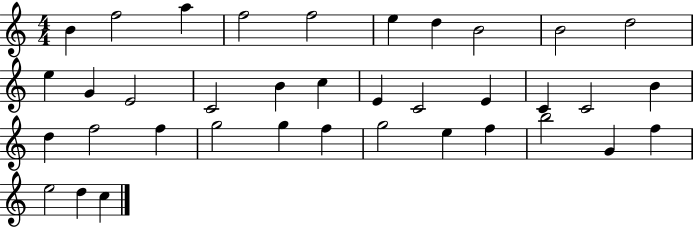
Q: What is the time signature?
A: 4/4